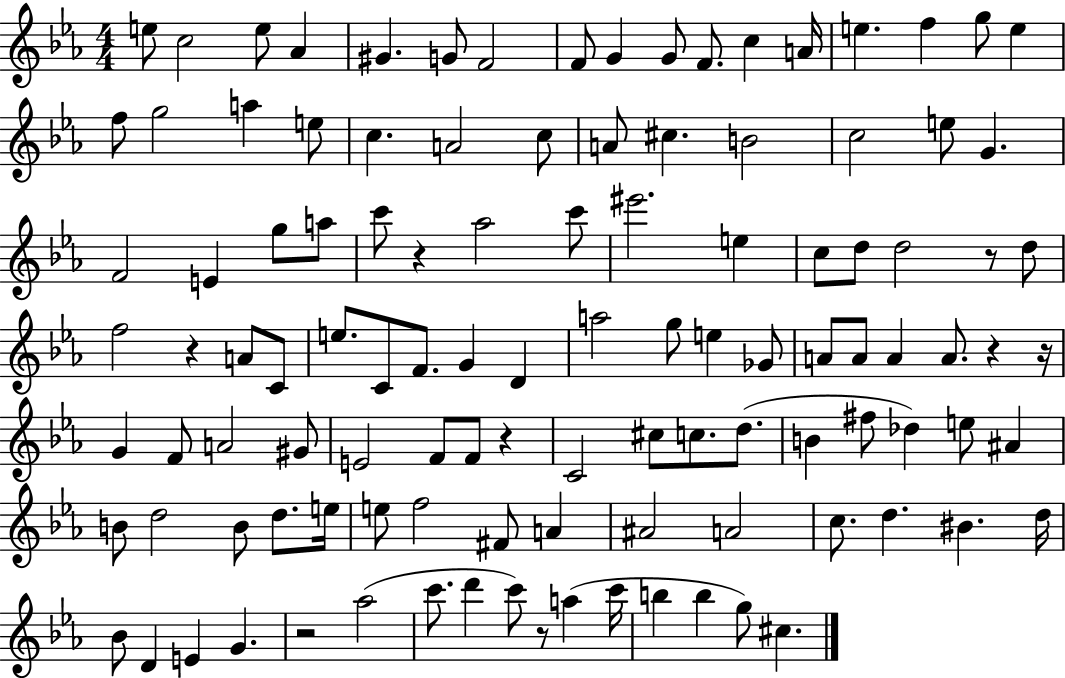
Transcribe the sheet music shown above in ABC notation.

X:1
T:
M:4/4
L:1/8
K:Eb
=e c4 =e A2 | ^G3 =G F4 | F G2 G F3/2 c2 =A/2 | =e3 f2 g =e2 |
f g4 =a2 =e | c3 =A4 c | =A ^c3 =B4 | c4 =e G3 |
F4 =E2 g =a | c' z2 a4 c' | ^e'6 =e2 | c d d4 z d |
f4 z2 =A C | =e3/2 C F3/2 G2 D2 | =a4 g =e2 _G | =A =A =A2 =A3/2 z2 z/2 |
G2 F =A4 ^G | =E4 F F z2 | C4 ^c =c3/2 (d3/2 | =B2 ^f _d2) =e ^A2 |
=B d4 =B d3/2 =e/2 | =e f4 ^F =A2 | ^A4 =A4 | c3/2 d3 ^B3 d/2 |
B D2 =E2 G3 | z4 (a4 | c'3/2 d'2 c') z (=a2 c'/2 | =b2 =b2 g) ^c3 |]